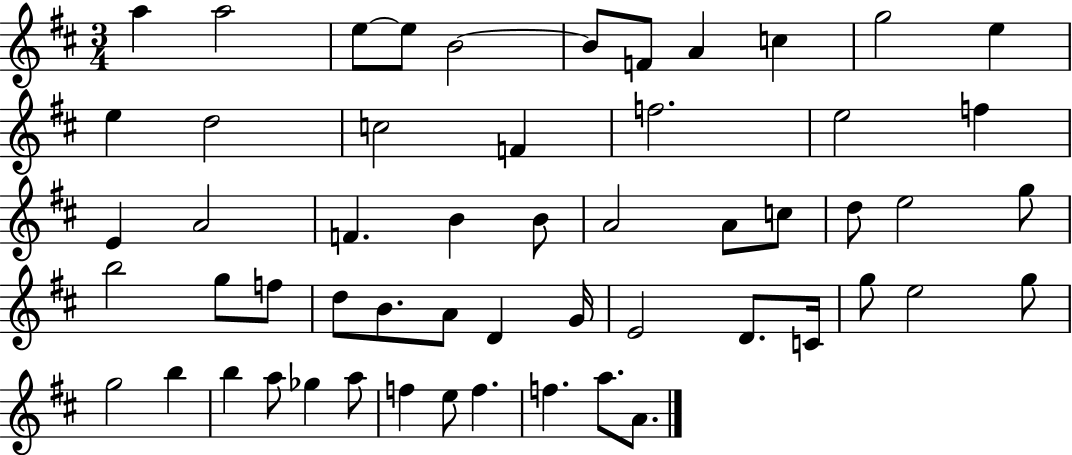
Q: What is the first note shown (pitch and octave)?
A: A5